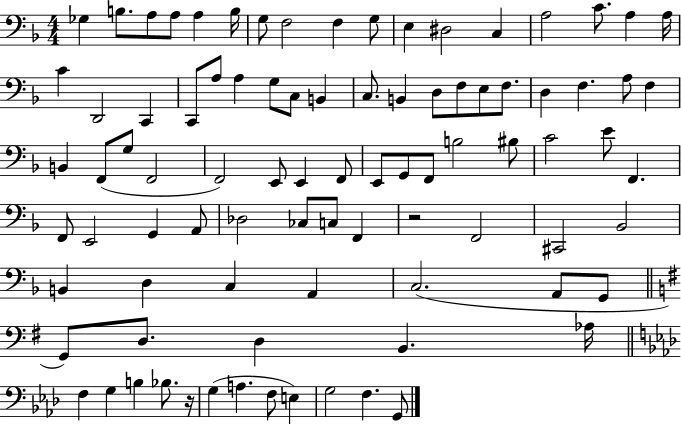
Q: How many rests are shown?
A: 2